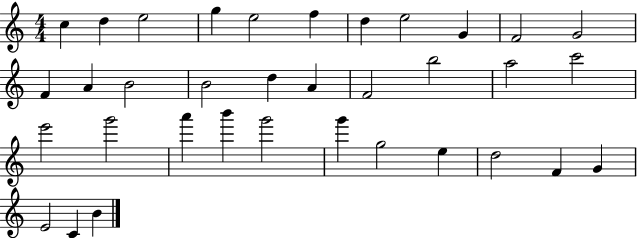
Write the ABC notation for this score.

X:1
T:
M:4/4
L:1/8
K:C
c2 d2 e4 | g2 e4 f2 | d2 e4 G2 | F4 G4 |
F2 A2 B4 | B4 d2 A2 | F4 b4 | a4 c'4 |
e'4 g'4 | a'2 b'2 g'4 | g'2 g4 e2 | d4 F2 G2 |
E4 C2 B2 |]